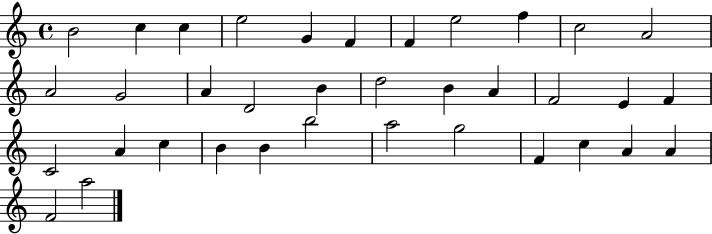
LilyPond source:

{
  \clef treble
  \time 4/4
  \defaultTimeSignature
  \key c \major
  b'2 c''4 c''4 | e''2 g'4 f'4 | f'4 e''2 f''4 | c''2 a'2 | \break a'2 g'2 | a'4 d'2 b'4 | d''2 b'4 a'4 | f'2 e'4 f'4 | \break c'2 a'4 c''4 | b'4 b'4 b''2 | a''2 g''2 | f'4 c''4 a'4 a'4 | \break f'2 a''2 | \bar "|."
}